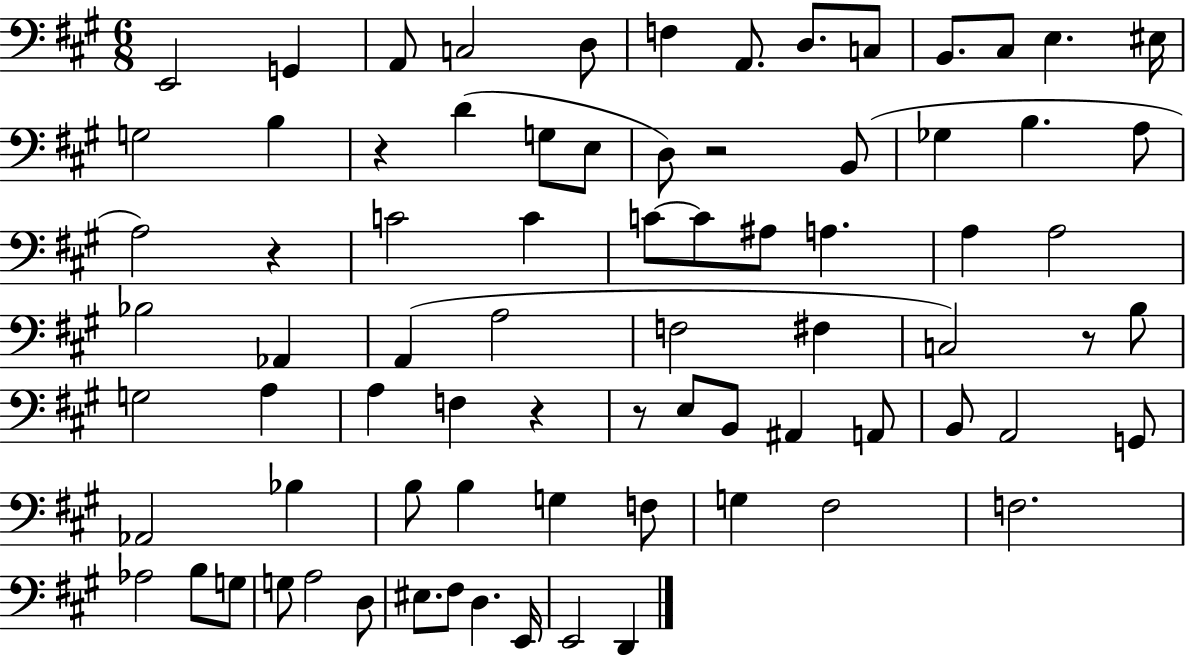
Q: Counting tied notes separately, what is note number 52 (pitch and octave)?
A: Ab2